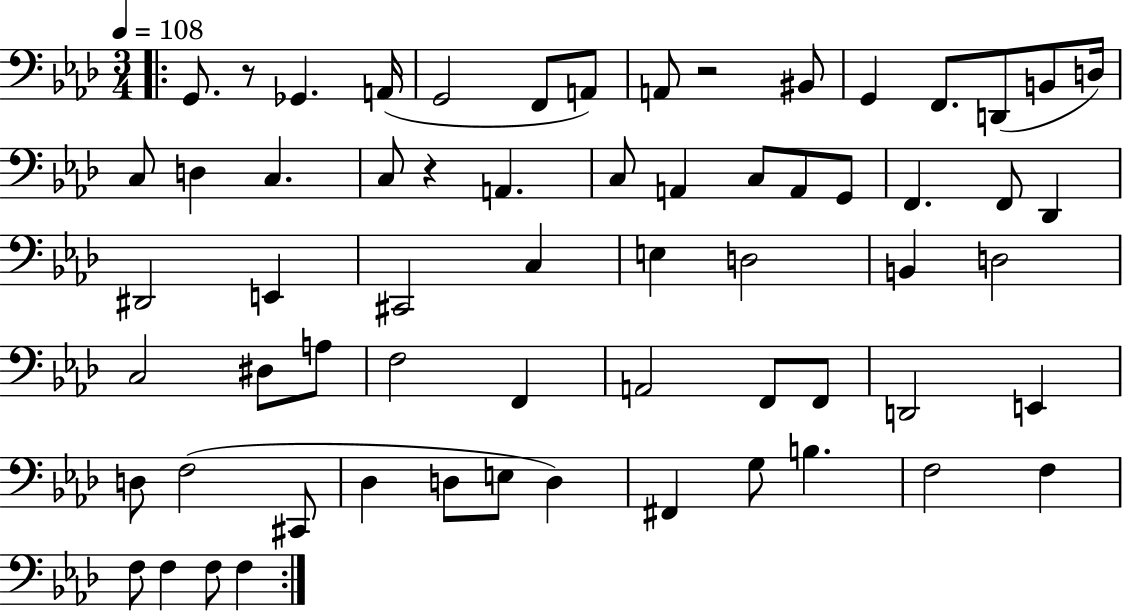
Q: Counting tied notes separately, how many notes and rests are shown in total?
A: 63